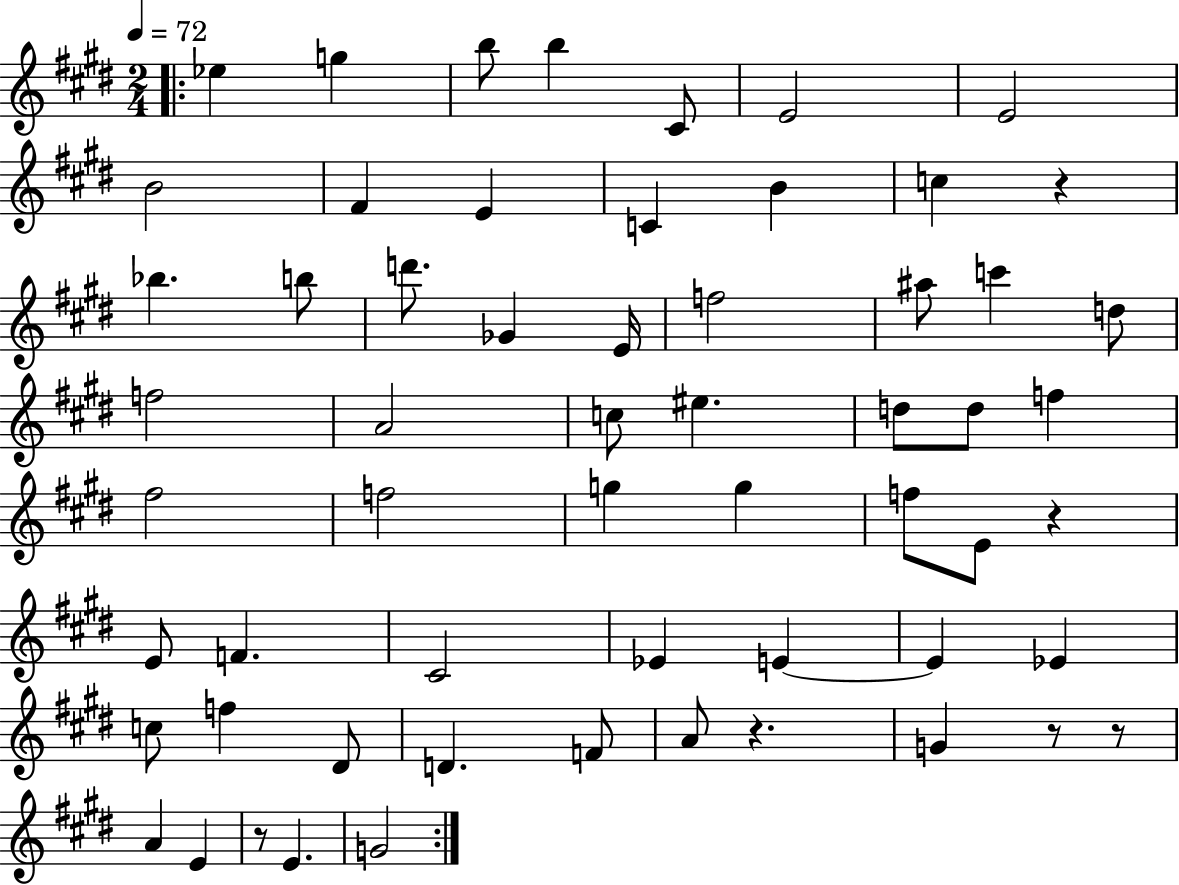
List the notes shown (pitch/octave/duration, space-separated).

Eb5/q G5/q B5/e B5/q C#4/e E4/h E4/h B4/h F#4/q E4/q C4/q B4/q C5/q R/q Bb5/q. B5/e D6/e. Gb4/q E4/s F5/h A#5/e C6/q D5/e F5/h A4/h C5/e E#5/q. D5/e D5/e F5/q F#5/h F5/h G5/q G5/q F5/e E4/e R/q E4/e F4/q. C#4/h Eb4/q E4/q E4/q Eb4/q C5/e F5/q D#4/e D4/q. F4/e A4/e R/q. G4/q R/e R/e A4/q E4/q R/e E4/q. G4/h